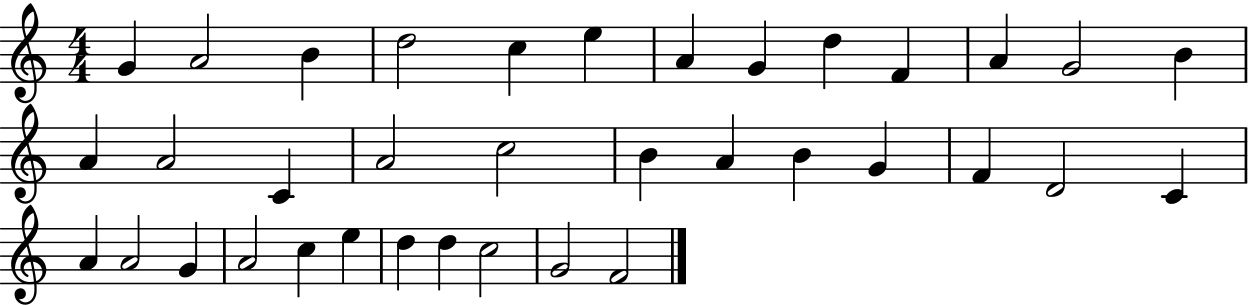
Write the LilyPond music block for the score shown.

{
  \clef treble
  \numericTimeSignature
  \time 4/4
  \key c \major
  g'4 a'2 b'4 | d''2 c''4 e''4 | a'4 g'4 d''4 f'4 | a'4 g'2 b'4 | \break a'4 a'2 c'4 | a'2 c''2 | b'4 a'4 b'4 g'4 | f'4 d'2 c'4 | \break a'4 a'2 g'4 | a'2 c''4 e''4 | d''4 d''4 c''2 | g'2 f'2 | \break \bar "|."
}